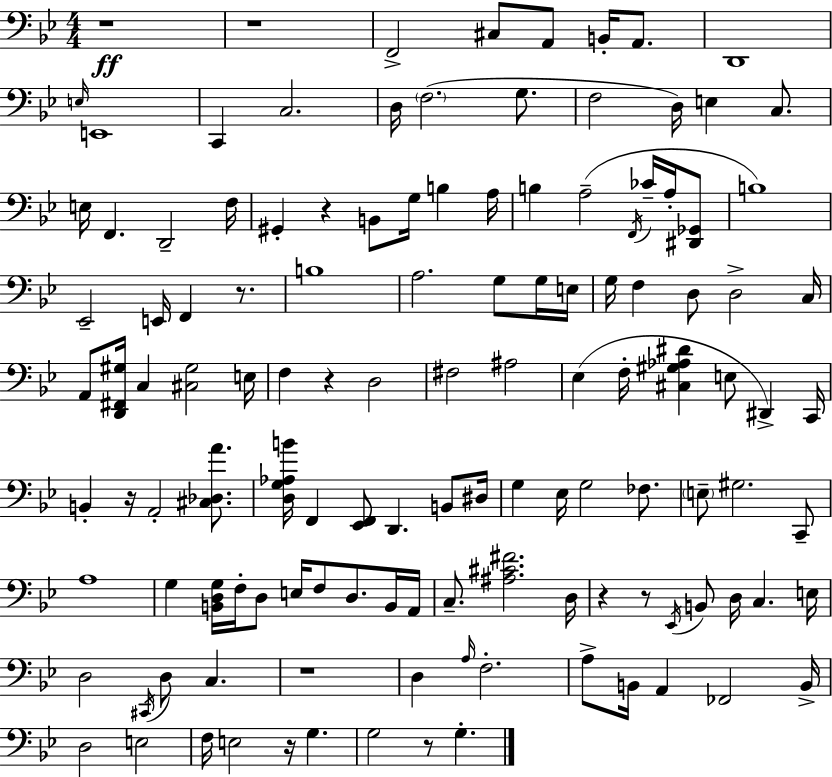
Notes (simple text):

R/w R/w F2/h C#3/e A2/e B2/s A2/e. D2/w {E3/s} E2/w C2/q C3/h. D3/s F3/h. G3/e. F3/h D3/s E3/q C3/e. E3/s F2/q. D2/h F3/s G#2/q R/q B2/e G3/s B3/q A3/s B3/q A3/h {F2/s} Cb4/s A3/s [D#2,Gb2]/e B3/w Eb2/h E2/s F2/q R/e. B3/w A3/h. G3/e G3/s E3/s G3/s F3/q D3/e D3/h C3/s A2/e [D2,F#2,G#3]/s C3/q [C#3,G#3]/h E3/s F3/q R/q D3/h F#3/h A#3/h Eb3/q F3/s [C#3,G#3,Ab3,D#4]/q E3/e D#2/q C2/s B2/q R/s A2/h [C#3,Db3,A4]/e. [D3,G3,Ab3,B4]/s F2/q [Eb2,F2]/e D2/q. B2/e D#3/s G3/q Eb3/s G3/h Fb3/e. E3/e G#3/h. C2/e A3/w G3/q [B2,D3,G3]/s F3/s D3/e E3/s F3/e D3/e. B2/s A2/s C3/e. [A#3,C#4,F#4]/h. D3/s R/q R/e {Eb2/s} B2/e D3/s C3/q. E3/s D3/h {C#2/s} D3/e C3/q. R/w D3/q {A3/s} F3/h. A3/e B2/s A2/q Fb2/h B2/s D3/h E3/h F3/s E3/h R/s G3/q. G3/h R/e G3/q.